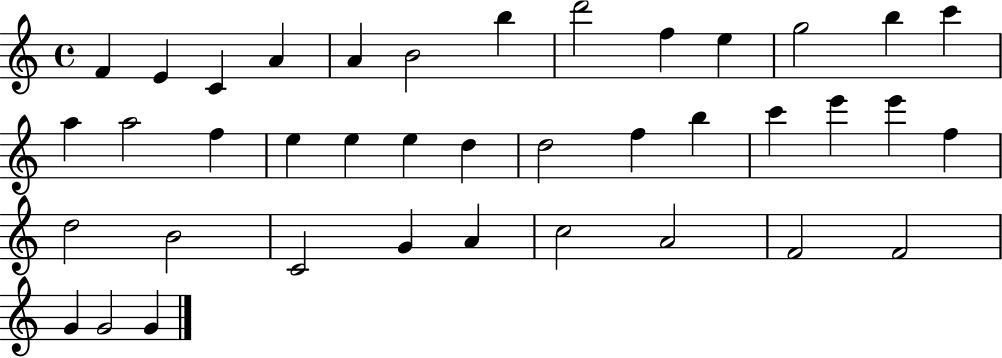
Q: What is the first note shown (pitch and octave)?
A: F4